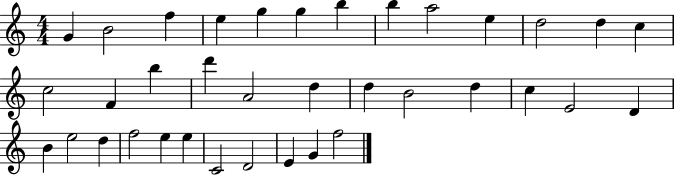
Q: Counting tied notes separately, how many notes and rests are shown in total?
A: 36